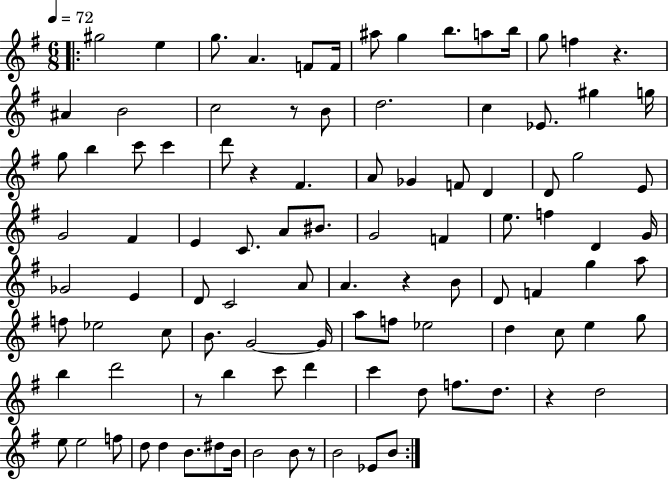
{
  \clef treble
  \numericTimeSignature
  \time 6/8
  \key g \major
  \tempo 4 = 72
  \repeat volta 2 { \bar ".|:" gis''2 e''4 | g''8. a'4. f'8 f'16 | ais''8 g''4 b''8. a''8 b''16 | g''8 f''4 r4. | \break ais'4 b'2 | c''2 r8 b'8 | d''2. | c''4 ees'8. gis''4 g''16 | \break g''8 b''4 c'''8 c'''4 | d'''8 r4 fis'4. | a'8 ges'4 f'8 d'4 | d'8 g''2 e'8 | \break g'2 fis'4 | e'4 c'8. a'8 bis'8. | g'2 f'4 | e''8. f''4 d'4 g'16 | \break ges'2 e'4 | d'8 c'2 a'8 | a'4. r4 b'8 | d'8 f'4 g''4 a''8 | \break f''8 ees''2 c''8 | b'8. g'2~ g'16 | a''8 f''8 ees''2 | d''4 c''8 e''4 g''8 | \break b''4 d'''2 | r8 b''4 c'''8 d'''4 | c'''4 d''8 f''8. d''8. | r4 d''2 | \break e''8 e''2 f''8 | d''8 d''4 b'8. dis''8 b'16 | b'2 b'8 r8 | b'2 ees'8 b'8 | \break }
}